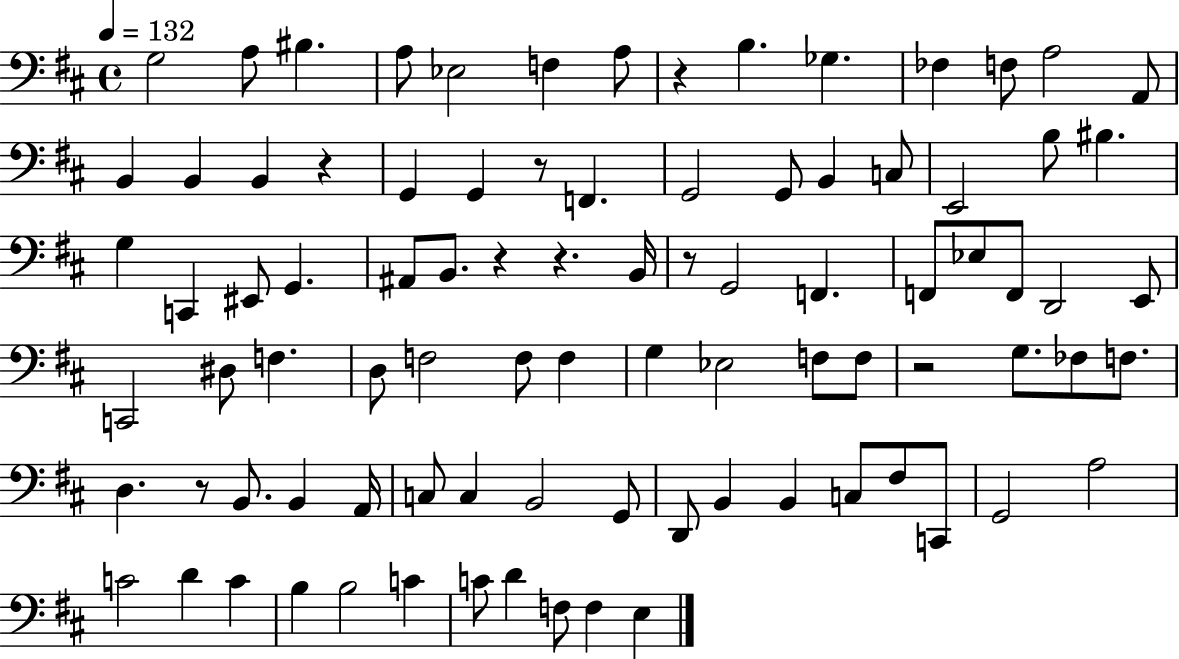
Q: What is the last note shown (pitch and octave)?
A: E3